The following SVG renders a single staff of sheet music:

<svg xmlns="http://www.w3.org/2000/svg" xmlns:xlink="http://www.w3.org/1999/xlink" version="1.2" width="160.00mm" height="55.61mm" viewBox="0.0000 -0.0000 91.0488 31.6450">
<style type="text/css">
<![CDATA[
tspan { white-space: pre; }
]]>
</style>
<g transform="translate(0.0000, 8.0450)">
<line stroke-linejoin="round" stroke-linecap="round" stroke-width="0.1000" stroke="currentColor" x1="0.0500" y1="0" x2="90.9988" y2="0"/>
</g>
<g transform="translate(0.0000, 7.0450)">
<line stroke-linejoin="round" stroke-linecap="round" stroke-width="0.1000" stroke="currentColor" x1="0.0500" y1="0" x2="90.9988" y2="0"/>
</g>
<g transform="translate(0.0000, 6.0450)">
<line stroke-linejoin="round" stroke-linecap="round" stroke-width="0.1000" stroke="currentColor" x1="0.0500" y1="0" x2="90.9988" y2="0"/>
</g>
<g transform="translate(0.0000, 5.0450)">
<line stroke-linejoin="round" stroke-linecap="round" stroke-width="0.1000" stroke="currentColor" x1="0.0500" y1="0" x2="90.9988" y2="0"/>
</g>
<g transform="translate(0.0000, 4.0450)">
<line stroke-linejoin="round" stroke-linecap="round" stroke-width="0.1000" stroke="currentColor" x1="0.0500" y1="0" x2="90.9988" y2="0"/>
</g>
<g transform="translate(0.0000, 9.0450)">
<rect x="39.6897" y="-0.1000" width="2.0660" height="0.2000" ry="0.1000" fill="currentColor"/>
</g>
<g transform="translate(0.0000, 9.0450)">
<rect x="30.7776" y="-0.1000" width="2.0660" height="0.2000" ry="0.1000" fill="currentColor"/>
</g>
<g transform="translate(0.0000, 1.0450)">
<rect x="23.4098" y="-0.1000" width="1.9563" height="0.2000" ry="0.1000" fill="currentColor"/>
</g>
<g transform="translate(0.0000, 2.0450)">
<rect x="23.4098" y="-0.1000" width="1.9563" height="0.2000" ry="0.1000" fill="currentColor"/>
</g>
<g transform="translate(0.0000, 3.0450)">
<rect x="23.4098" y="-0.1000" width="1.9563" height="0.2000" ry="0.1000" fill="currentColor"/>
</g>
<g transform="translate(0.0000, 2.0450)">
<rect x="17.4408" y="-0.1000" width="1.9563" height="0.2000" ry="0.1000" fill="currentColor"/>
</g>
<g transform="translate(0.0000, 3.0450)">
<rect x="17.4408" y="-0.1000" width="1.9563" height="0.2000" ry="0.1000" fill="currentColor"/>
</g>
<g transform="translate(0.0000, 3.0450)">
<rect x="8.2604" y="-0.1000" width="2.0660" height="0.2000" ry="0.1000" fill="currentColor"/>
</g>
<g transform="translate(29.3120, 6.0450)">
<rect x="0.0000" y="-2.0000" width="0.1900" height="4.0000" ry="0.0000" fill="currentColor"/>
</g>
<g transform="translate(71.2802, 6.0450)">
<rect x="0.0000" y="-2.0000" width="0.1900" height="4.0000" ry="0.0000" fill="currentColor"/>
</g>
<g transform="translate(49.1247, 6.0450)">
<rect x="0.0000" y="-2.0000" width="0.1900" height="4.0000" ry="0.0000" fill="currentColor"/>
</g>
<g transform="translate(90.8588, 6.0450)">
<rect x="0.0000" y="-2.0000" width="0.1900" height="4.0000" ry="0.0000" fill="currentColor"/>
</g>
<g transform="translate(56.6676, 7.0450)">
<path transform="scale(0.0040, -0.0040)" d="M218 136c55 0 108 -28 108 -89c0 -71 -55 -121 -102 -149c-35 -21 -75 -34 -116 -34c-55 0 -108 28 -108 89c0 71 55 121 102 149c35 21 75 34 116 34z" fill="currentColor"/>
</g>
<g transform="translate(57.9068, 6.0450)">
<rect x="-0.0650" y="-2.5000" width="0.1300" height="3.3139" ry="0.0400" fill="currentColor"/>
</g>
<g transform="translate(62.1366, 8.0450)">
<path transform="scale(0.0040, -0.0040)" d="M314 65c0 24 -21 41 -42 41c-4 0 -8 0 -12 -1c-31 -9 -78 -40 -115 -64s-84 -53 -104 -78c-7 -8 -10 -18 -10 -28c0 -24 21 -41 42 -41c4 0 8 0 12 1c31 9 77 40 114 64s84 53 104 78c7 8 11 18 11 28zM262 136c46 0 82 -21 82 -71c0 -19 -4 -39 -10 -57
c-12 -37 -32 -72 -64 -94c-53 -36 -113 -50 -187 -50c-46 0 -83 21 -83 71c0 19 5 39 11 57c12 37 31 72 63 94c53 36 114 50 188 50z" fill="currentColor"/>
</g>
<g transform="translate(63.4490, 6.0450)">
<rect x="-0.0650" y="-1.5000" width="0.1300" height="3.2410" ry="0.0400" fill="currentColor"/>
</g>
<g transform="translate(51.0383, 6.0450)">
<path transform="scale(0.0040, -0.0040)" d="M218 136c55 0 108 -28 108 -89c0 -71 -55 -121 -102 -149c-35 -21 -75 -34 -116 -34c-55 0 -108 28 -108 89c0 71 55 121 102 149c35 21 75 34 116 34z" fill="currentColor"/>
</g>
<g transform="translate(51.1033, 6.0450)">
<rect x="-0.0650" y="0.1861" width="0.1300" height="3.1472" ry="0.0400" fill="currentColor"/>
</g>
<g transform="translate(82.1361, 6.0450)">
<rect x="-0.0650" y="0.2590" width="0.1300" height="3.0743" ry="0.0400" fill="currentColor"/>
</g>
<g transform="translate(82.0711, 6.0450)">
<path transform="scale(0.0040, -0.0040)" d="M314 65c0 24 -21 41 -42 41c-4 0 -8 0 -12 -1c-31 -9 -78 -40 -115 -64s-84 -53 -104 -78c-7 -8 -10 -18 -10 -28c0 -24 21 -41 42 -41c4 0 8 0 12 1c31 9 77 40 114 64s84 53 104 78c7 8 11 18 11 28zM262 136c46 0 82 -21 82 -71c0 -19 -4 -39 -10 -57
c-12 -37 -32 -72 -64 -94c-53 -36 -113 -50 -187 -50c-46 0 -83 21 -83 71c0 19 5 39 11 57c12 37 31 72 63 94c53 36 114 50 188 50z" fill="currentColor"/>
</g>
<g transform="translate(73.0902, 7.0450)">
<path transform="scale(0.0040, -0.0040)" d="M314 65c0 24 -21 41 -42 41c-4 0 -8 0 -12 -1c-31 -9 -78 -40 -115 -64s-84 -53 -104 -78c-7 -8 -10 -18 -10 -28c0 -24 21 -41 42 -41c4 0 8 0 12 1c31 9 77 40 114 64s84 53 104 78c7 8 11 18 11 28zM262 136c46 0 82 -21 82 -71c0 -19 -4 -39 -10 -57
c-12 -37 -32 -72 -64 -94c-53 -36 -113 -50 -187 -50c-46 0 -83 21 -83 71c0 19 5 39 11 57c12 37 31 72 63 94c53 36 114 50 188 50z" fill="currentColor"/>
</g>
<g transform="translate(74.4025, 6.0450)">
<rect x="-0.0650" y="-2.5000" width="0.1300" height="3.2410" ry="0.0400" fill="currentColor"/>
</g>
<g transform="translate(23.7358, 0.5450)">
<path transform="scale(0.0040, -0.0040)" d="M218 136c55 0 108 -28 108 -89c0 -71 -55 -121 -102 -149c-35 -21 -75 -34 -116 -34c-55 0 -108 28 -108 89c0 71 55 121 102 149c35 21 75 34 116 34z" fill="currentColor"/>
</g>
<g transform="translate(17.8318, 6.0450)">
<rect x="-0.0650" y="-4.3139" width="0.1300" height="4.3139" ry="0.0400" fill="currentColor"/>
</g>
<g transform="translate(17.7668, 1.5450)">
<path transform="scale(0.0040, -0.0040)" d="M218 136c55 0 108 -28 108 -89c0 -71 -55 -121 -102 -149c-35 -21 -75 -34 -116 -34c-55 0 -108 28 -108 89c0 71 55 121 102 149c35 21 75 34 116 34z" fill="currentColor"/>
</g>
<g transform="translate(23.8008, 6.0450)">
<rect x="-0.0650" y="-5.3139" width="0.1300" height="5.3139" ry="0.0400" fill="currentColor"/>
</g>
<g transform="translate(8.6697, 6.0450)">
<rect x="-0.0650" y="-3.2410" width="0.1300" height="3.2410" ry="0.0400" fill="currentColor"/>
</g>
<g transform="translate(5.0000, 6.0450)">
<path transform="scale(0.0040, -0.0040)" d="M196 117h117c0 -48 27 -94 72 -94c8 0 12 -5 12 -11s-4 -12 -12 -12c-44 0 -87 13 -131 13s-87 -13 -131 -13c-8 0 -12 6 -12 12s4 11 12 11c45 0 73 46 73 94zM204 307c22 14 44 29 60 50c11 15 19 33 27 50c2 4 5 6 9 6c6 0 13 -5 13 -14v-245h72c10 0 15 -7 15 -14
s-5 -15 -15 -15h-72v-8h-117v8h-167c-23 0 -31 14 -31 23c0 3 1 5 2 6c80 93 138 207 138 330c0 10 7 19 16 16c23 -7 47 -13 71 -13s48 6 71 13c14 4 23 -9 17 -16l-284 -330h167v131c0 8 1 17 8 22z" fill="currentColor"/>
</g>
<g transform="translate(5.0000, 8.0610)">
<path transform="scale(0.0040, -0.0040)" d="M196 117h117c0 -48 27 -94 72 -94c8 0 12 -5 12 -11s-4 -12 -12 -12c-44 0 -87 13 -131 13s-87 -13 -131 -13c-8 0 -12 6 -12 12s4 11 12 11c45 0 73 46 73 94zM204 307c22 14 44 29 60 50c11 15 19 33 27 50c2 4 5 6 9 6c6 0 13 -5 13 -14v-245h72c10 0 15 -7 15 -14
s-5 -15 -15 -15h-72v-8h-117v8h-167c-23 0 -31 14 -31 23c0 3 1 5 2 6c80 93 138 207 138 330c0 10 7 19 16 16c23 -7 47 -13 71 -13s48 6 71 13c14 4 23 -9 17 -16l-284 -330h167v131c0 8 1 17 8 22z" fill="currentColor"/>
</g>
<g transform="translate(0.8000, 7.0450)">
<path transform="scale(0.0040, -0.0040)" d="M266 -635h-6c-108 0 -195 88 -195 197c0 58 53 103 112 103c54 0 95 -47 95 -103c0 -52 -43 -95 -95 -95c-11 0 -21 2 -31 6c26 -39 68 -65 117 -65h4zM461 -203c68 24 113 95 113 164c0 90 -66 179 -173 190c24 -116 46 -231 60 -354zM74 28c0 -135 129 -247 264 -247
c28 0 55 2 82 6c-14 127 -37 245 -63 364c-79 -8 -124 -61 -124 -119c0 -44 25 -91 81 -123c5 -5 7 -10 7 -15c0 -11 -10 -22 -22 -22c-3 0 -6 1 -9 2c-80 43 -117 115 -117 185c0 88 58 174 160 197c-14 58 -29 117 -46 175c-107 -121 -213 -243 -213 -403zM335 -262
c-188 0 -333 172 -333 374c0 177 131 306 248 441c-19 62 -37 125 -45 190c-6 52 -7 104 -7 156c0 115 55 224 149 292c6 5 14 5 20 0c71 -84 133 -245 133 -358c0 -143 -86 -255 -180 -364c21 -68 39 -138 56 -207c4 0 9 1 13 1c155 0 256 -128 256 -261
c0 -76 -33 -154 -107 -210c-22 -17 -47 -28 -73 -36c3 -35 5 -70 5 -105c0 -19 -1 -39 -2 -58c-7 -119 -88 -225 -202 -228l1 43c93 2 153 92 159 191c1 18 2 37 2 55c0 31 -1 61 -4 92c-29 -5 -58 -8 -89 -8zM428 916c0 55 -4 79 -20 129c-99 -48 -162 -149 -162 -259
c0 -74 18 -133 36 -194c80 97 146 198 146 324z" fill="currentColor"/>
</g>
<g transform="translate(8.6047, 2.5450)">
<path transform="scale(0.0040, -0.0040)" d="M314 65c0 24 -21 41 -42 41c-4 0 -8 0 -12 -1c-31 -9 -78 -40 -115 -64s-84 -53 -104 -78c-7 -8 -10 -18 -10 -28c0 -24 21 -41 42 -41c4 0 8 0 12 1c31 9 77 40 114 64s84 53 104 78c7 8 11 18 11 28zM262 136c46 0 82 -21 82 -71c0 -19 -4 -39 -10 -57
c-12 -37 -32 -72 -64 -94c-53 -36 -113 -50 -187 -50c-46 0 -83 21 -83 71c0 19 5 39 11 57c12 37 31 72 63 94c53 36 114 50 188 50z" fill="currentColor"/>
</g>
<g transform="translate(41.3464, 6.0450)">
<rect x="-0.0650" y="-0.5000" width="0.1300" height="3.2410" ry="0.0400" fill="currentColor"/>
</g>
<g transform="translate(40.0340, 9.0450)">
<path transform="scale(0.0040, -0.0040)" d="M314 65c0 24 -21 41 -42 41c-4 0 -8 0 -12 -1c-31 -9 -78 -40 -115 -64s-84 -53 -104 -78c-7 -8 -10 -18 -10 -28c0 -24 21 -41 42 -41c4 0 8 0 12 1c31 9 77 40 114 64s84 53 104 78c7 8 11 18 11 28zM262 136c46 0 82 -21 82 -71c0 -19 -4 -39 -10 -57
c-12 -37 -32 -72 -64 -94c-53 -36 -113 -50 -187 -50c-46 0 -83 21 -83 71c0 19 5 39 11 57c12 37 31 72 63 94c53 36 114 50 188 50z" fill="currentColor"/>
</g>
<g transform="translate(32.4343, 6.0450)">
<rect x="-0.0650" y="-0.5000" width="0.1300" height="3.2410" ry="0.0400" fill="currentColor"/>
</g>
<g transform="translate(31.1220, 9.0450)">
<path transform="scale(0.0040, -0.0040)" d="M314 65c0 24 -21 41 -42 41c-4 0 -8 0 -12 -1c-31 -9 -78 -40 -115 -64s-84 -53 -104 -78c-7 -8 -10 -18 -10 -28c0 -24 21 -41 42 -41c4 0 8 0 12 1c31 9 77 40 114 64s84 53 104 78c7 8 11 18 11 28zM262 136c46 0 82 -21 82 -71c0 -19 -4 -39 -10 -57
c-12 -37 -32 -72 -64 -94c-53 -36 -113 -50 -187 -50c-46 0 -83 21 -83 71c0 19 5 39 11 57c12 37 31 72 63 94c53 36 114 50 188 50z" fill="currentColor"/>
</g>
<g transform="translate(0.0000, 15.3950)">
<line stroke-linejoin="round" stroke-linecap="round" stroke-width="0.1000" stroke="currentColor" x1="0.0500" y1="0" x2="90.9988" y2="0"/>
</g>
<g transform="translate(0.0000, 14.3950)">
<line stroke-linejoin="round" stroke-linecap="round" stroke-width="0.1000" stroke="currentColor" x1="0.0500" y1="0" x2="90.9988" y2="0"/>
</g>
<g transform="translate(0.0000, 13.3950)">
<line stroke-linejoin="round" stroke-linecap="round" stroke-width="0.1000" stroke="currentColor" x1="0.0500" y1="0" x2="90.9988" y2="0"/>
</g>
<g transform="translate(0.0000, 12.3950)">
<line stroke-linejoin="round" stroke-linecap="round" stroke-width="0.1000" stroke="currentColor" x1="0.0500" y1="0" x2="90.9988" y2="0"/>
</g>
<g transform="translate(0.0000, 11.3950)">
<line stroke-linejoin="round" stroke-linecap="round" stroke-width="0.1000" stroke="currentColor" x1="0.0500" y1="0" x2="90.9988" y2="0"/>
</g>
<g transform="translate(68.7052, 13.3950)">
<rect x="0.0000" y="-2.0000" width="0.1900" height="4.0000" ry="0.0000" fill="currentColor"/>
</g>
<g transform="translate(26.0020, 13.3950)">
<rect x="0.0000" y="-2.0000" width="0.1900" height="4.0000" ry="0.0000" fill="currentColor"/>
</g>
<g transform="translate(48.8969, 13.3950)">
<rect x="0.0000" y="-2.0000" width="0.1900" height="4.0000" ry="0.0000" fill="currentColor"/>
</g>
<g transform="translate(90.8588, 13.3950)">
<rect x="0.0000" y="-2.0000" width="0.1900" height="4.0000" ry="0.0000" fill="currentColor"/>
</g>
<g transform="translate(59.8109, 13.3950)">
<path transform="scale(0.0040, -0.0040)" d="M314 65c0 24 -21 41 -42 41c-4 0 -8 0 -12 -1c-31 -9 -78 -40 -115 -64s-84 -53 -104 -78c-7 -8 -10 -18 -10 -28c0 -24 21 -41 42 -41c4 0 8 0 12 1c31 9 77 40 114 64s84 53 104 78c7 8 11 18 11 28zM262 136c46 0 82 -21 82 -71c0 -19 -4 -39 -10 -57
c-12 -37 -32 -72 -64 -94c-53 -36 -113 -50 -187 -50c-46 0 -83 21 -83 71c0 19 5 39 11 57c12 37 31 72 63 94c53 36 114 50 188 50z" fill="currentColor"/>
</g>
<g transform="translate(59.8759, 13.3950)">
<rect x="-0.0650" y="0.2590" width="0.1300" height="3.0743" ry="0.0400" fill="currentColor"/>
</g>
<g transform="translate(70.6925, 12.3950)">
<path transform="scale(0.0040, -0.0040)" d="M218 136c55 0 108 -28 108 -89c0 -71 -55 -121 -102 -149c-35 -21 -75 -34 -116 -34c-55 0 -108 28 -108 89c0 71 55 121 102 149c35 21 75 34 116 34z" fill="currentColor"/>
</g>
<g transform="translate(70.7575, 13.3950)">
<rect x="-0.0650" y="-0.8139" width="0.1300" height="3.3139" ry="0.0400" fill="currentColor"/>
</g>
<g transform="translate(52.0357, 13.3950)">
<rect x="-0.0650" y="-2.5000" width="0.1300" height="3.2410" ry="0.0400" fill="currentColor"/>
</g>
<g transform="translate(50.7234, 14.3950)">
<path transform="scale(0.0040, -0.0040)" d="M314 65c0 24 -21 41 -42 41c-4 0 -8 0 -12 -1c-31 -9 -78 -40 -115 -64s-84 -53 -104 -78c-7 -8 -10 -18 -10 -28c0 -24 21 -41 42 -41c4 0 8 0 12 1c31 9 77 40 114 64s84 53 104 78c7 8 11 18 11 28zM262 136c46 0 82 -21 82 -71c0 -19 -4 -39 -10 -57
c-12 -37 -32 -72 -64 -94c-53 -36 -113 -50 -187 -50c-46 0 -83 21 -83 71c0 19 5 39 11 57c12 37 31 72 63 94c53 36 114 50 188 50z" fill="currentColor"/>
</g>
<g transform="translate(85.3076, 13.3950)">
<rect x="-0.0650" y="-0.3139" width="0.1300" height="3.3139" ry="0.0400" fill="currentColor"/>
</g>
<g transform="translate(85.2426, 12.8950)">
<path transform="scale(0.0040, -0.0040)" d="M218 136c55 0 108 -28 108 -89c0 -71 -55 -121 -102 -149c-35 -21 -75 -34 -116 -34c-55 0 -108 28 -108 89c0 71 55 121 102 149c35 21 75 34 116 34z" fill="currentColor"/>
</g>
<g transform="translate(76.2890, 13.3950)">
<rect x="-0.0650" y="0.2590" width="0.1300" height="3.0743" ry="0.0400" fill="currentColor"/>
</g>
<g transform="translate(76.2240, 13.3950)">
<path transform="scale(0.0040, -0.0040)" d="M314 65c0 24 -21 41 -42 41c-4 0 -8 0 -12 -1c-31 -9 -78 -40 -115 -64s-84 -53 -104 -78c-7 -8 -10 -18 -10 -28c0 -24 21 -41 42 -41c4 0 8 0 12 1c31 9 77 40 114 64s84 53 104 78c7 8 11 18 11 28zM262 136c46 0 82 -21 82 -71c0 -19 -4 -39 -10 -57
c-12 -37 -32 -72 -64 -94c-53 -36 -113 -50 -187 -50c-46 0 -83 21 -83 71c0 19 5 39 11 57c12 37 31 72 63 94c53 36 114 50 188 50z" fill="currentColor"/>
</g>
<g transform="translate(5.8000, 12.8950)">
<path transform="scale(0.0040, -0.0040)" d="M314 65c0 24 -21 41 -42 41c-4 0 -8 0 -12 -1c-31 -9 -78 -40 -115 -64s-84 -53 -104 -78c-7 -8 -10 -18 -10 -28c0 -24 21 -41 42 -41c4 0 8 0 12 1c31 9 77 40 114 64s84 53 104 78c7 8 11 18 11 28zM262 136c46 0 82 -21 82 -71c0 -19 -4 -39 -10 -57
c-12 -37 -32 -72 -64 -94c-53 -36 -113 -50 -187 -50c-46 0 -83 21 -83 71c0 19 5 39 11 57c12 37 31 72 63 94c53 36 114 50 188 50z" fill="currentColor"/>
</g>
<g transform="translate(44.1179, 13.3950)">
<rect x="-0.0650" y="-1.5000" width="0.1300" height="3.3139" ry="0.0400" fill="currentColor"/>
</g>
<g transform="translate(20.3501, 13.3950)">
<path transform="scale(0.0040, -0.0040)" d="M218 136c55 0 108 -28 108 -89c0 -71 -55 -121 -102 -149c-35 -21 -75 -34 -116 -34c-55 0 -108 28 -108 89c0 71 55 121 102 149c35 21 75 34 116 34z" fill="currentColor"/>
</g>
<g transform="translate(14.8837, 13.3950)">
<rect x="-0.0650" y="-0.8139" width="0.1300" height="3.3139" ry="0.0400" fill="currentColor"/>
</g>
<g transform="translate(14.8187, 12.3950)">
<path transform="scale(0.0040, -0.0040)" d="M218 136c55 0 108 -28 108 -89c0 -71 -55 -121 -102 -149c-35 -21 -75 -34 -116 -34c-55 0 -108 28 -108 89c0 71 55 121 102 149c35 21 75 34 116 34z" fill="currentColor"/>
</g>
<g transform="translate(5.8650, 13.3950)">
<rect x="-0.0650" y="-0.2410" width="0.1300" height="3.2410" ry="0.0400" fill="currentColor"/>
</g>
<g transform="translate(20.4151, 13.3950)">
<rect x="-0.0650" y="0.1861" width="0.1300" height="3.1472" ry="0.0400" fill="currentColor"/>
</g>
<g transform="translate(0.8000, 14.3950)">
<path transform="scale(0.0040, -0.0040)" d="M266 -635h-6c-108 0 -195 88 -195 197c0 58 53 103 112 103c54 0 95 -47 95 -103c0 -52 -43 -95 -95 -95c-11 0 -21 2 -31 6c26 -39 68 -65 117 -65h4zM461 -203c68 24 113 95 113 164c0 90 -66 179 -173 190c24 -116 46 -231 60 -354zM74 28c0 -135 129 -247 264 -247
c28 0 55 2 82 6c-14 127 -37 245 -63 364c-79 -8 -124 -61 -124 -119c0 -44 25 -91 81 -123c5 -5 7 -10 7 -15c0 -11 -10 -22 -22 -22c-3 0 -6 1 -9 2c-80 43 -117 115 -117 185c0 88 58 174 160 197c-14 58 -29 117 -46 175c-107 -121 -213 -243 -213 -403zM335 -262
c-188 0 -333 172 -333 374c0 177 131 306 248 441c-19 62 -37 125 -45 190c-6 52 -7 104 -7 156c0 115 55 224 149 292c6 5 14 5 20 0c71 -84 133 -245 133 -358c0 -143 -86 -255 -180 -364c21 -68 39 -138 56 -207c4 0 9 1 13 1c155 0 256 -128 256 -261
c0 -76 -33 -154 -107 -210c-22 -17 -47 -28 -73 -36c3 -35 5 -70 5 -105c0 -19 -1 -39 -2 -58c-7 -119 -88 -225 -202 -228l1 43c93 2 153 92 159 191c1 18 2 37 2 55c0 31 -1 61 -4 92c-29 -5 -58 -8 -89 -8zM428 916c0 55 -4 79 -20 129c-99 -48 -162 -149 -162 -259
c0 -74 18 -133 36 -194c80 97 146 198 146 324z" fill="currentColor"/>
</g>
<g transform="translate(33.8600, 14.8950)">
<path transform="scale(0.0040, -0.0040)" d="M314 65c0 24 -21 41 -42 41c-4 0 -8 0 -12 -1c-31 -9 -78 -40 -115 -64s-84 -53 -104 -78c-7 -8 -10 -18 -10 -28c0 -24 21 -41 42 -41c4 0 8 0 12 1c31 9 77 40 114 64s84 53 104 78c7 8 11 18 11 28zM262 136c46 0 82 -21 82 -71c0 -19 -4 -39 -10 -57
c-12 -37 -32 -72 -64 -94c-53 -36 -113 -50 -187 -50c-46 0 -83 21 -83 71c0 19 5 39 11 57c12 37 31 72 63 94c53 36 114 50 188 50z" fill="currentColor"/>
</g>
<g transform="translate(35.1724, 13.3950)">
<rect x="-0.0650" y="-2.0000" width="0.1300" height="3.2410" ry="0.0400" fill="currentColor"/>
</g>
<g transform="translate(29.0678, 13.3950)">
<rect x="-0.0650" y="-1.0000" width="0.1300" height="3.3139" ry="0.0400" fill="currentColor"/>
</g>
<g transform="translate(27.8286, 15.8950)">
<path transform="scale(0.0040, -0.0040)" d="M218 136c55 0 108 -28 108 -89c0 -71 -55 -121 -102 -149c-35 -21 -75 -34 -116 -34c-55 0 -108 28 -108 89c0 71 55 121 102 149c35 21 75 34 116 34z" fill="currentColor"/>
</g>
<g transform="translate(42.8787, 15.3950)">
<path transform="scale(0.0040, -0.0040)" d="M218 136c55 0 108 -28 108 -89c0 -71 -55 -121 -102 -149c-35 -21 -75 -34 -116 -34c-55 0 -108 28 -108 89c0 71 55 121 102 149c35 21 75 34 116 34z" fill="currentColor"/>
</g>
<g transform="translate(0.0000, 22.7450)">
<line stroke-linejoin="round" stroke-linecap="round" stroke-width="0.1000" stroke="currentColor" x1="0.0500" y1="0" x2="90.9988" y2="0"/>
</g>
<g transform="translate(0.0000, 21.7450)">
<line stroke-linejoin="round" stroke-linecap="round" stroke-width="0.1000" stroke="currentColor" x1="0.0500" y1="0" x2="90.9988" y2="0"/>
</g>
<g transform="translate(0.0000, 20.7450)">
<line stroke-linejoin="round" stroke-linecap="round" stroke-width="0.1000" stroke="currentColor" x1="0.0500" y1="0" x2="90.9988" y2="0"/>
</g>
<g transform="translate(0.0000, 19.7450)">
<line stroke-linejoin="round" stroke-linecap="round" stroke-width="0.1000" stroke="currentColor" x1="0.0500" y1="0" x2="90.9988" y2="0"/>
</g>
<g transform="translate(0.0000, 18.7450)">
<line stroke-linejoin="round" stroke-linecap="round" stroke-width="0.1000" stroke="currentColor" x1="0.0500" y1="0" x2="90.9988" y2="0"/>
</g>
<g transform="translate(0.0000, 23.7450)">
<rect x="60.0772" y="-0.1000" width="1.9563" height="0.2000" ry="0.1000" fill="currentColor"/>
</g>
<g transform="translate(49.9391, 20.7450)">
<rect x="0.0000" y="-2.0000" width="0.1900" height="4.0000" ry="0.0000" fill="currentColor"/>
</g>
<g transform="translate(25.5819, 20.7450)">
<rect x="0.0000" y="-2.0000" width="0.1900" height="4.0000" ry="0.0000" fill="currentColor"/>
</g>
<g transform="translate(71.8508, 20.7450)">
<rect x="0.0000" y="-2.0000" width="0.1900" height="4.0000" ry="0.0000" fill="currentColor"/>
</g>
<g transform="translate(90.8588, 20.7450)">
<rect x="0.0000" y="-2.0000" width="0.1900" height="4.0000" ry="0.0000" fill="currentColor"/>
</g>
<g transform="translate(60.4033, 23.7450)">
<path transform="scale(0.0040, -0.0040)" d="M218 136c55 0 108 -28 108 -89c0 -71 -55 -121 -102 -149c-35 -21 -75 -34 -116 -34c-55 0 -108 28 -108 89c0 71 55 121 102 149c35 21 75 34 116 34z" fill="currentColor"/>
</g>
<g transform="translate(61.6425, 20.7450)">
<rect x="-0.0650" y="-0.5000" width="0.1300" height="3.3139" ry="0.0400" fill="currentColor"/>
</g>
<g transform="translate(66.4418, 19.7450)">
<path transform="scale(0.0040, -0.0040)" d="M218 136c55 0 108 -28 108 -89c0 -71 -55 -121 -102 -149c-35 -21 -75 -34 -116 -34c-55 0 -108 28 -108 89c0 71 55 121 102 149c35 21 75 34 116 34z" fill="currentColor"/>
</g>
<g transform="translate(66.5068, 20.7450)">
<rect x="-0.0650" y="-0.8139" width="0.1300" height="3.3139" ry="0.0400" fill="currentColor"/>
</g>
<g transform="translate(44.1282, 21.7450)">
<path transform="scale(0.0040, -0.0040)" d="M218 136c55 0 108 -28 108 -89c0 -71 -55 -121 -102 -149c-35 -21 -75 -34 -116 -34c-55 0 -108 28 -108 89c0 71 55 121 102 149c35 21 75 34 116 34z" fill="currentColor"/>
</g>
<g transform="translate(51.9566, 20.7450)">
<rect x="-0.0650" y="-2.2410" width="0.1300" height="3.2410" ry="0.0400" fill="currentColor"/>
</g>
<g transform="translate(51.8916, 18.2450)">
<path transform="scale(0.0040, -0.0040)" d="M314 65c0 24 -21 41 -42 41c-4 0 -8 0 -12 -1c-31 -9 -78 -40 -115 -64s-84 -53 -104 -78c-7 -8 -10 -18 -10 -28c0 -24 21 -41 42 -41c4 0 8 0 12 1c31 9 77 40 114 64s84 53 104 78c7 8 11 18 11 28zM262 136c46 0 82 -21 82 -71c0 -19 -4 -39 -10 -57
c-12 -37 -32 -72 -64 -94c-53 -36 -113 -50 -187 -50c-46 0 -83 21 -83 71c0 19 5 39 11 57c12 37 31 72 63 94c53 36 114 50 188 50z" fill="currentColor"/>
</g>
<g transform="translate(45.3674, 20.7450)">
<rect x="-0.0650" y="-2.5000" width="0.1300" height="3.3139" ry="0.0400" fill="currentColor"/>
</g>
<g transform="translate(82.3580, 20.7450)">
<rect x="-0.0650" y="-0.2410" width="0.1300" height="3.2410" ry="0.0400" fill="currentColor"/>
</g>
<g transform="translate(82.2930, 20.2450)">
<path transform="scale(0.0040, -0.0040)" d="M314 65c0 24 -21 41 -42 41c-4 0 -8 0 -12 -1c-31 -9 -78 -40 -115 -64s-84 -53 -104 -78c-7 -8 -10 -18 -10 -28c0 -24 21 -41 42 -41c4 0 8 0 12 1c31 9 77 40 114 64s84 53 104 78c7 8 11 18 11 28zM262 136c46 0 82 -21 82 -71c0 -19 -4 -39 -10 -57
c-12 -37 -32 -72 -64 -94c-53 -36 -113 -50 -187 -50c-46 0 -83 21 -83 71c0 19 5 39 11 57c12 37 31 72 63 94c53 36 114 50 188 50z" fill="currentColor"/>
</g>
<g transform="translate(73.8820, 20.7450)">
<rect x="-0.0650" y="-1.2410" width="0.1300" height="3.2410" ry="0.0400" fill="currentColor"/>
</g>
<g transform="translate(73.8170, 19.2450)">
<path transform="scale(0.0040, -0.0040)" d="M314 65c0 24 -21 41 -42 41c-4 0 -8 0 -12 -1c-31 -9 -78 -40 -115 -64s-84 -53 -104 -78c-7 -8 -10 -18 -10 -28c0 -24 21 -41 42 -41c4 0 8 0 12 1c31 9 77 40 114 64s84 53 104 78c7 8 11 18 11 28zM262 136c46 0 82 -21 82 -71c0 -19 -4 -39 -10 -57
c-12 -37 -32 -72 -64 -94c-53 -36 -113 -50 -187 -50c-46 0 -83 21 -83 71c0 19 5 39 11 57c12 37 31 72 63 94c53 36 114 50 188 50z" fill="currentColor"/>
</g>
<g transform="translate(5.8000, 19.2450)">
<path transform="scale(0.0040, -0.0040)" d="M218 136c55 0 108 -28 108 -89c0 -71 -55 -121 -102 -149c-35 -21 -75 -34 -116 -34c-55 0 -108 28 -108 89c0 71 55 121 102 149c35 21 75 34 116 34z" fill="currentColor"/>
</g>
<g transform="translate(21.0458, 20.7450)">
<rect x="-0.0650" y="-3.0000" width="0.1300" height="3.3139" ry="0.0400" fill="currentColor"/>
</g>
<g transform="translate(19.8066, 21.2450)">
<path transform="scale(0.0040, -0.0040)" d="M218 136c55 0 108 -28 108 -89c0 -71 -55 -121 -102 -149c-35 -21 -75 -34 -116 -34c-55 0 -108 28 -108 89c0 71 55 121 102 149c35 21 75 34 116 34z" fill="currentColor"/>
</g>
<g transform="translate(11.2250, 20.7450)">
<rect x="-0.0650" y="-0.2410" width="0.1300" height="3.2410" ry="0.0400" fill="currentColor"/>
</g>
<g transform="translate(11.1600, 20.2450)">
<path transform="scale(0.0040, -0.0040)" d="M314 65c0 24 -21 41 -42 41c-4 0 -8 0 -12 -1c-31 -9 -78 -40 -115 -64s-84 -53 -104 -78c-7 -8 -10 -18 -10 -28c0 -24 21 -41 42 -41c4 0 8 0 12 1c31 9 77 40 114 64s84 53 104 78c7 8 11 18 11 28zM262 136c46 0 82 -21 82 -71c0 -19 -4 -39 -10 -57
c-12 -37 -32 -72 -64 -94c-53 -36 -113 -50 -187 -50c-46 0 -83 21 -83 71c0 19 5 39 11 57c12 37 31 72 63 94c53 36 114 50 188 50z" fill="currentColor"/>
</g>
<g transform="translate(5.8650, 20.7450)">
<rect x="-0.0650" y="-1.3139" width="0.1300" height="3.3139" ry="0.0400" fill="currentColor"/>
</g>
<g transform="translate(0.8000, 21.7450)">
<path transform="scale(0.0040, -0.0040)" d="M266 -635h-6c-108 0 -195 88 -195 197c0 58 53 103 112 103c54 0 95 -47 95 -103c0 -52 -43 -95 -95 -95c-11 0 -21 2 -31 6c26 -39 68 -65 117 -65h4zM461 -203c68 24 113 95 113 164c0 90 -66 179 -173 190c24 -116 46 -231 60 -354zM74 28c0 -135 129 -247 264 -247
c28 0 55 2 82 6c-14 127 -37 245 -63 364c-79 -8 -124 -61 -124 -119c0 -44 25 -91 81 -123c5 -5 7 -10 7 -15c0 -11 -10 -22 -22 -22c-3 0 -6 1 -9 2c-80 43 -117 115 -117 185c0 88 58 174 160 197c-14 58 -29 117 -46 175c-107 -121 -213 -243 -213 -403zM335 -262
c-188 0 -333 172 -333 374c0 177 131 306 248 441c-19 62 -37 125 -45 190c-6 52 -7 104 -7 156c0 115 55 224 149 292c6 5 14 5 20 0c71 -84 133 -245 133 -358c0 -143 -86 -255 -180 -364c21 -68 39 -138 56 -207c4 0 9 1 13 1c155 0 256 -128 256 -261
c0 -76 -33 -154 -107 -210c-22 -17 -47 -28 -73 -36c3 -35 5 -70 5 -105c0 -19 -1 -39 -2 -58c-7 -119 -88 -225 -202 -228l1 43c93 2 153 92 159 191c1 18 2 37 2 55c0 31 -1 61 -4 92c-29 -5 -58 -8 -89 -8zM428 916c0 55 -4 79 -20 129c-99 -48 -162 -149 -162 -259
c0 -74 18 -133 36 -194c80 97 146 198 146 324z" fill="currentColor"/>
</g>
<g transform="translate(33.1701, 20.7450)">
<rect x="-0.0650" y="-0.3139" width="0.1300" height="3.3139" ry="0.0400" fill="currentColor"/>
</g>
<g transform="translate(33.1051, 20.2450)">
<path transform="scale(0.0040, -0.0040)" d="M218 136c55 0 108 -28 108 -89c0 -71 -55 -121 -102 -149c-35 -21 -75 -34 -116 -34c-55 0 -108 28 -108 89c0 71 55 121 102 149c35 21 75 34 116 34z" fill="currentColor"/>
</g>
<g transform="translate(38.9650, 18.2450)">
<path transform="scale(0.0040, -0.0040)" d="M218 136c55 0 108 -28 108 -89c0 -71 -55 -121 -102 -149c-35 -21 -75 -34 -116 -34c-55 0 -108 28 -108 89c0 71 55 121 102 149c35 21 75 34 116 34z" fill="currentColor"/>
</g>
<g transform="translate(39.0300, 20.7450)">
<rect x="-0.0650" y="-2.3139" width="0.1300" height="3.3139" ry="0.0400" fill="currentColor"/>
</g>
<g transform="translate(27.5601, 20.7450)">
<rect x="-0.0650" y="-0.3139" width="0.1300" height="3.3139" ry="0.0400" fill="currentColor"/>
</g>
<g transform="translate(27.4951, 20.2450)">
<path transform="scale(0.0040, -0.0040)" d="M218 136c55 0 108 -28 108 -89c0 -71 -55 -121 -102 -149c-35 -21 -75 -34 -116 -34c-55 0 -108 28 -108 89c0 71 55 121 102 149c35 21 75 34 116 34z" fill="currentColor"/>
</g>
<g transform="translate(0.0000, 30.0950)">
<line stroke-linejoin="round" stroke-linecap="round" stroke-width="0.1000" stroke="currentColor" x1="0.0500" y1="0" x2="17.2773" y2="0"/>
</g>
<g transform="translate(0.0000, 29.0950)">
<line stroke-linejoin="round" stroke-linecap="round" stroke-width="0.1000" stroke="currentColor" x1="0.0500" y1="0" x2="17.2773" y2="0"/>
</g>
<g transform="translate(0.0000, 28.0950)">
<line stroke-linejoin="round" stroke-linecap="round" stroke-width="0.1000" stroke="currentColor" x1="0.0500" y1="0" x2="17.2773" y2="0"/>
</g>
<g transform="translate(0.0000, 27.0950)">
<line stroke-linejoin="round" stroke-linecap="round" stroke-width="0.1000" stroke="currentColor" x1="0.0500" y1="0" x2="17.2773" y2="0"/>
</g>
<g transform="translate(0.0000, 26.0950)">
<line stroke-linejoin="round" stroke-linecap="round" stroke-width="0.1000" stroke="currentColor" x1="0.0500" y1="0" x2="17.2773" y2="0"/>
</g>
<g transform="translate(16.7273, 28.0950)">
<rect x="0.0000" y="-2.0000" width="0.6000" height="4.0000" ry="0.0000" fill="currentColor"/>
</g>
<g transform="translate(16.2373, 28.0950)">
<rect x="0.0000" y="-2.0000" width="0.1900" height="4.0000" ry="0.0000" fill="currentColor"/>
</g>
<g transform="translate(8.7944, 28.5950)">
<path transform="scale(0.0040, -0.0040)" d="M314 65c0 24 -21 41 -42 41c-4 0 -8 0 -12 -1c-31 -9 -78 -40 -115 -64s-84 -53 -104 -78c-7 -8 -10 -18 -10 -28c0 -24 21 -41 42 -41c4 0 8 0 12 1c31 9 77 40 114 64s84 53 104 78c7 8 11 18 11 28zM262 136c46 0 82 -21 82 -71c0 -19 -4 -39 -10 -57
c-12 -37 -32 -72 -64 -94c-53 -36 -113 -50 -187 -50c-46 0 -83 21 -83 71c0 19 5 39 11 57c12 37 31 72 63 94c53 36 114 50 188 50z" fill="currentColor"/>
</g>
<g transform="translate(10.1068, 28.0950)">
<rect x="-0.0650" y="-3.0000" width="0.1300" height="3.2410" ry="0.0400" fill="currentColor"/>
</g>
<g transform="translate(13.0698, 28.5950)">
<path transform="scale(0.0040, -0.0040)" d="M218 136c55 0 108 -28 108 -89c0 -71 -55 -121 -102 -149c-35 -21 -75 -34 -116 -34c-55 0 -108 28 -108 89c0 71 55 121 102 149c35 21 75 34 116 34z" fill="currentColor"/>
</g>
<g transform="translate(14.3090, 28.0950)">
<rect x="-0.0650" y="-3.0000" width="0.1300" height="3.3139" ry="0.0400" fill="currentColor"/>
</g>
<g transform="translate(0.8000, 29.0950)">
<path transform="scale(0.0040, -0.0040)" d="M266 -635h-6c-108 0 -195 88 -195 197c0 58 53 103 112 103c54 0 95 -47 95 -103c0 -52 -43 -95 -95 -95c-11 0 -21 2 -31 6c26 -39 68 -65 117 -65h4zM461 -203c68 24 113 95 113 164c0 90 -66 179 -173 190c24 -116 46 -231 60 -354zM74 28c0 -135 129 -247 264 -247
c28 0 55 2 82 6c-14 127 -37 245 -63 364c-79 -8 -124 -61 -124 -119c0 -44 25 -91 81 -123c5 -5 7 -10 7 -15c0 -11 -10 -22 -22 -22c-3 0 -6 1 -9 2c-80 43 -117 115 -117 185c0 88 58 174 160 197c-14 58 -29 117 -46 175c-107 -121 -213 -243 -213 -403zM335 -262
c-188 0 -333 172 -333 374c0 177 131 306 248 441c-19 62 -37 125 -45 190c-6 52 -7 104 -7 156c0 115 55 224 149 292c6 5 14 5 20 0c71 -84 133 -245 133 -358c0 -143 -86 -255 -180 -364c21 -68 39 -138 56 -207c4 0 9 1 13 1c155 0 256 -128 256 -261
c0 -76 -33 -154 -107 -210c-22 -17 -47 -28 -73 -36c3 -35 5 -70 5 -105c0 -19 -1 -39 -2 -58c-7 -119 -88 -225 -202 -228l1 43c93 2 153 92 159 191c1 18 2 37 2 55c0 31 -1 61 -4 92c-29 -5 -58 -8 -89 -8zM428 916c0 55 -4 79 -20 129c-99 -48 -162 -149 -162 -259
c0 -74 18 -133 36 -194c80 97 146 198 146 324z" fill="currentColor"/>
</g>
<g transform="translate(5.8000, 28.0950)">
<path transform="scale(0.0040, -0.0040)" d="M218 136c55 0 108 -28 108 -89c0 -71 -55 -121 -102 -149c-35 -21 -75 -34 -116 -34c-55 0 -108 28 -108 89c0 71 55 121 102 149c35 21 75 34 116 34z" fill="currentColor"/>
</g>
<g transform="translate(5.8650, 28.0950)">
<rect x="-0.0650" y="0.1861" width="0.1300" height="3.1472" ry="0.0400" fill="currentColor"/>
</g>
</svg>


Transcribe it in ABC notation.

X:1
T:
M:4/4
L:1/8
K:C
b4 d'2 f'2 | C4 C4 | B2 G2 E4 | G4 B4 |
c4 d2 B2 | D2 F4 E2 | G4 B4 | d2 B4 c2 |
e2 c4 A2 | c2 c2 g2 G2 | g4 C2 d2 | e4 c4 |
B2 A4 A2 |]